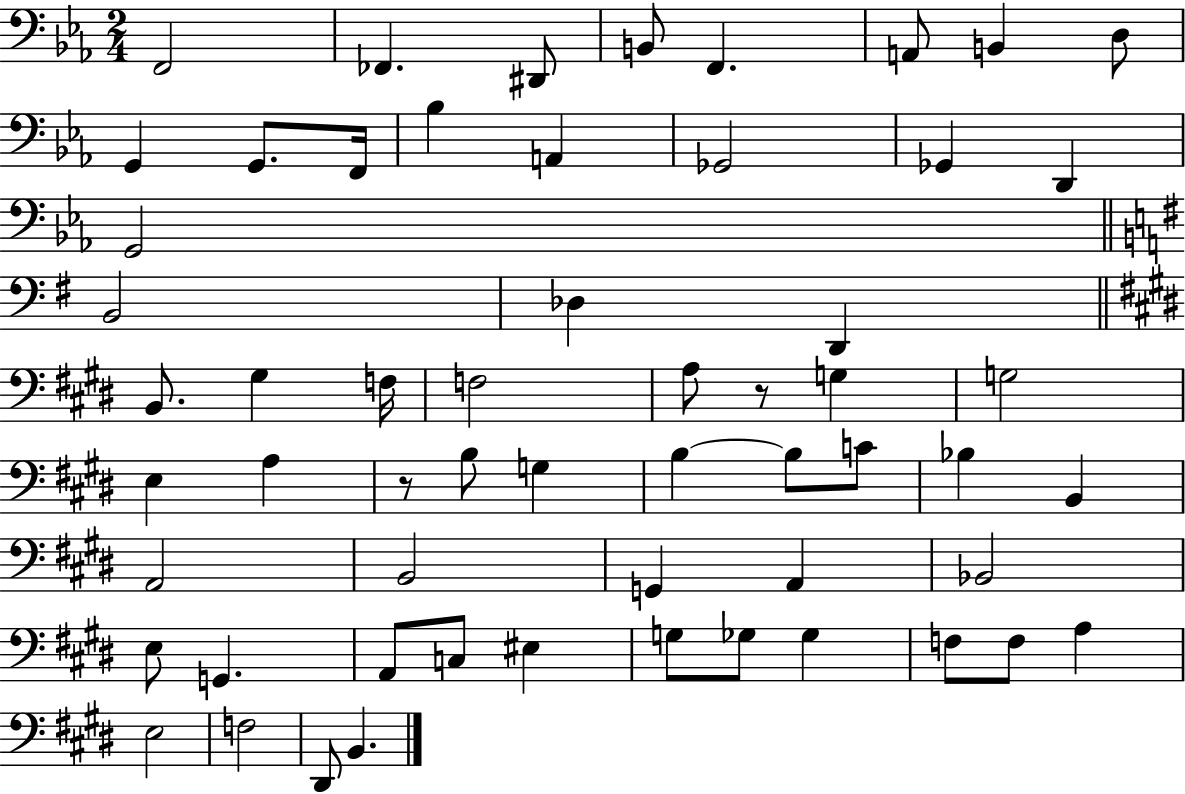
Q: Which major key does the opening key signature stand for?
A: Eb major